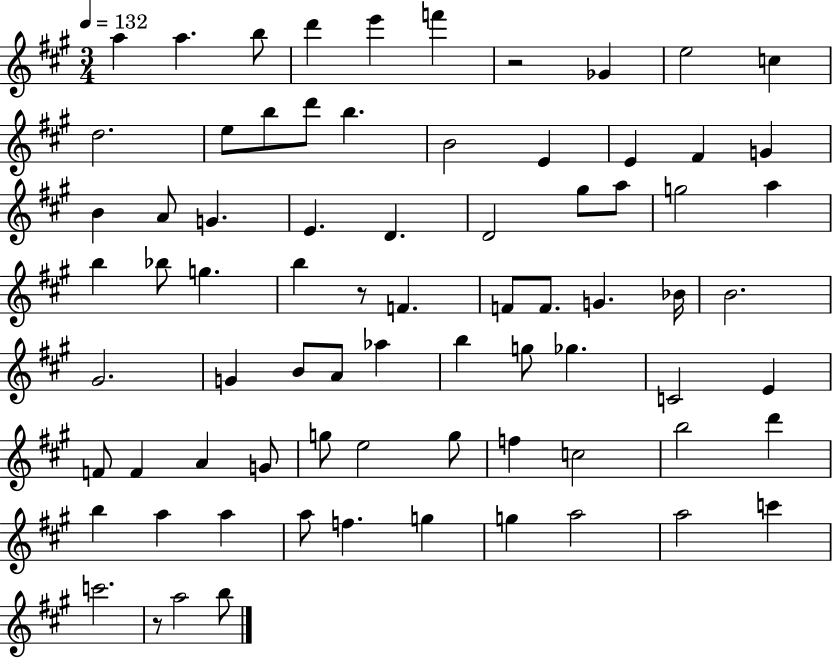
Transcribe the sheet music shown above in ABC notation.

X:1
T:
M:3/4
L:1/8
Q:1/4=132
K:A
a2 a3 b | d'2 e'2 =f'2 | z4 _G2 | e4 =c2 |
d6 | e b d' b3 | B4 E2 | E2 F2 =G2 |
B2 A =G3 | E3 D3 | D4 g a | =g4 a2 |
b2 _b =g3 | b2 z =F3 | =F =F3/2 =G3 _B/2 | B6 |
G6 | =G2 B A _a2 | b2 =g _g3 | =C4 E2 |
=F =F2 A2 =G | =g e4 =g | =f2 =c4 | b4 d'2 |
b2 a2 a2 | a =f3 =g2 | =g2 a4 | a4 =c'2 |
=c'6 | z a4 b |]